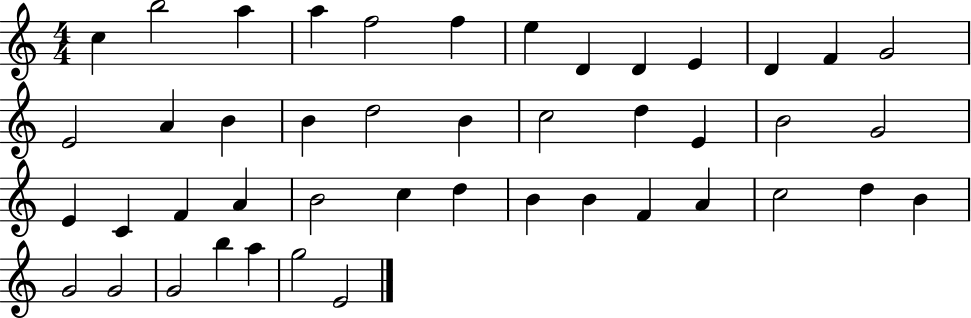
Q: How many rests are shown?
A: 0